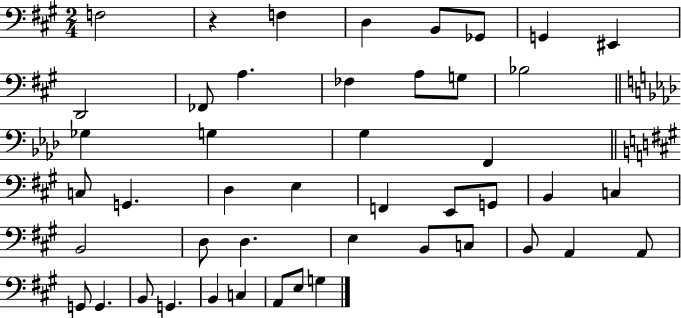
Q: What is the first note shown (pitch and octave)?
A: F3